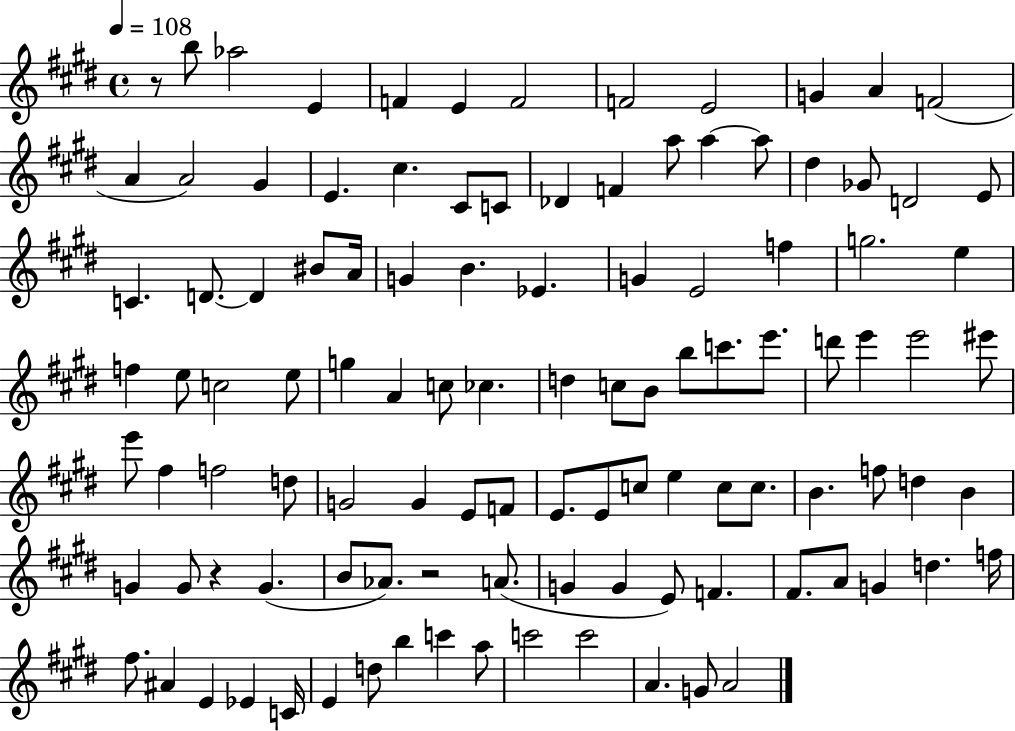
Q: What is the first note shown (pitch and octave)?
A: B5